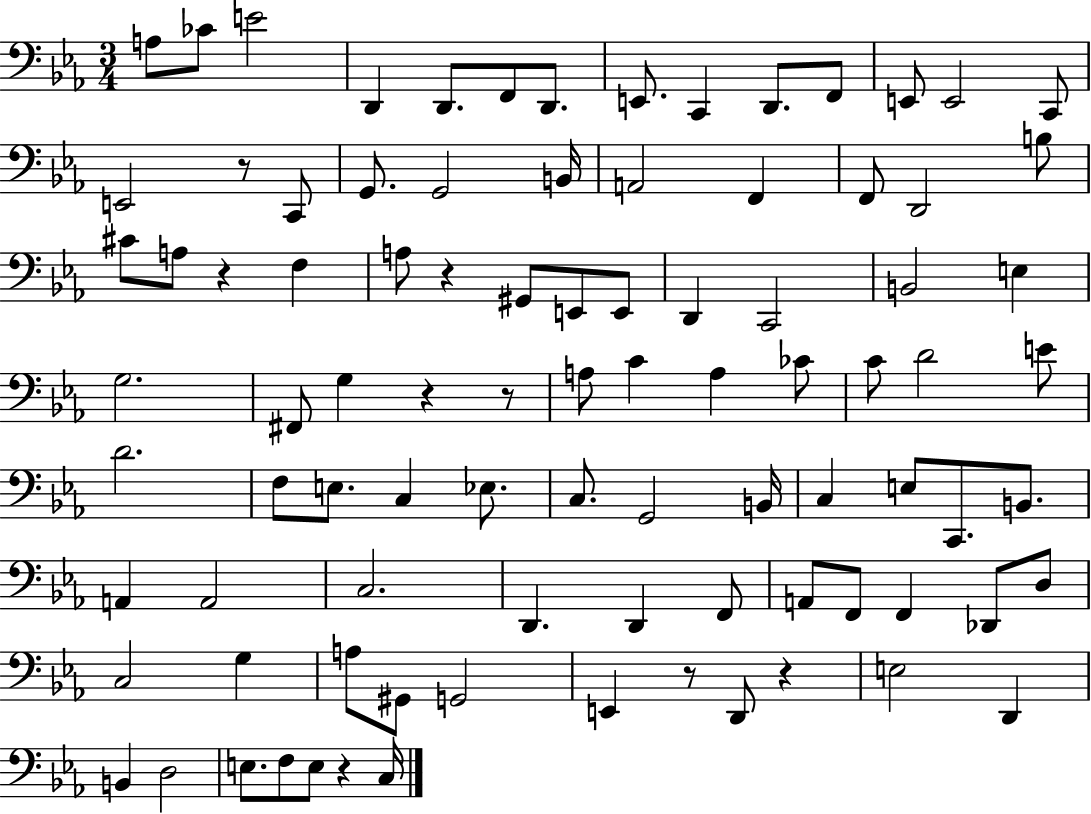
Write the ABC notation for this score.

X:1
T:
M:3/4
L:1/8
K:Eb clef=bass
=A, _C =E4 | D,,2 D,,3/2 F,, D,,3/2 | =E,,3/2 C,,2 D,,3/2 F,, | =E,, =E,,4 C,, |
=E,,4 z C,, | G,,3/2 G,,4 =B,,/2 | =A,,4 F,,2 | F,, D,,4 =B, |
^C =A, z2 F,2 | =A, z2 ^G,, =E,, =E,, | D,,2 C,,4 | =B,,4 =E,2 |
G,6 | ^F,, G,2 z2 z | =A, C2 =A,2 _C | C D4 =E |
D6 | F, =E,3/2 C,2 _E,3/2 | C,3/2 G,,4 =B,,/2 | C,2 =E, C,,3/2 =B,,3/2 |
=A,,2 =A,,4 | C,6 | D,,3 D,,2 F,, | =A,, F,, F,,2 _D,, =D, |
C,4 G,2 | =A, ^G,, =G,,4 | =E,,2 z D,, z2 | =E,4 D,,2 |
=B,,2 D,4 | =E,3/2 F, =E, z2 C,/2 |]